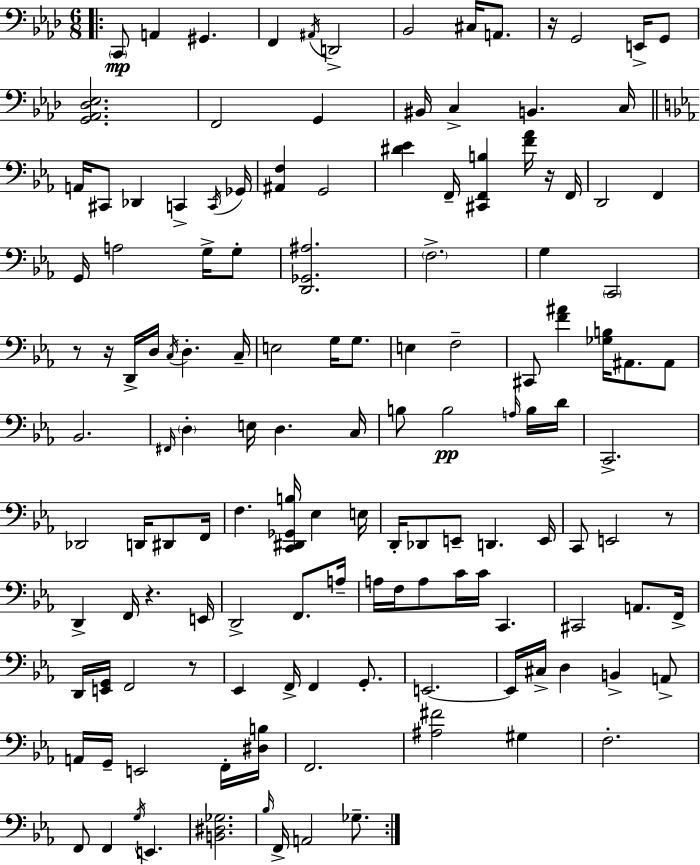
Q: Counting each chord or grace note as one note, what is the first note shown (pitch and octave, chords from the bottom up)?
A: C2